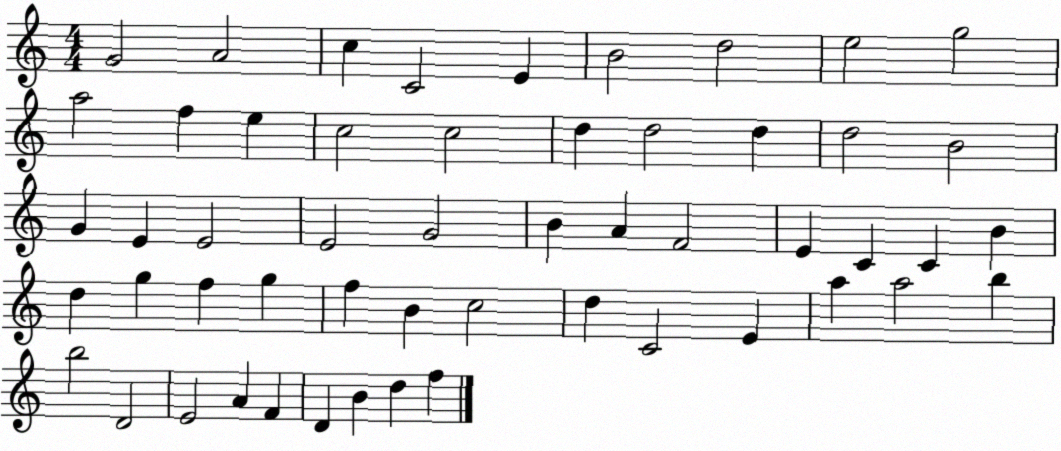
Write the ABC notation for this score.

X:1
T:
M:4/4
L:1/8
K:C
G4 A4 | c2 C4 E2 | B4 d4 | e4 g4 |
a4 f2 e2 | c4 c4 | d2 d4 d2 | d4 B4 |
G2 E2 E4 | E4 G4 | B2 A2 F4 | E2 C2 C2 B2 |
d2 g2 f2 g2 | f2 B2 c4 | d2 C4 E2 | a2 a4 b2 |
b4 D4 | E4 A2 F2 | D2 B2 d2 f2 |]